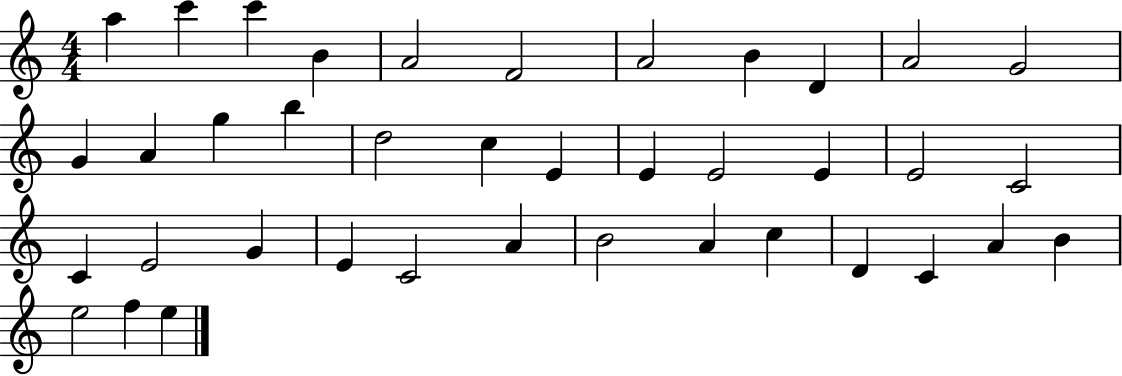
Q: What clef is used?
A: treble